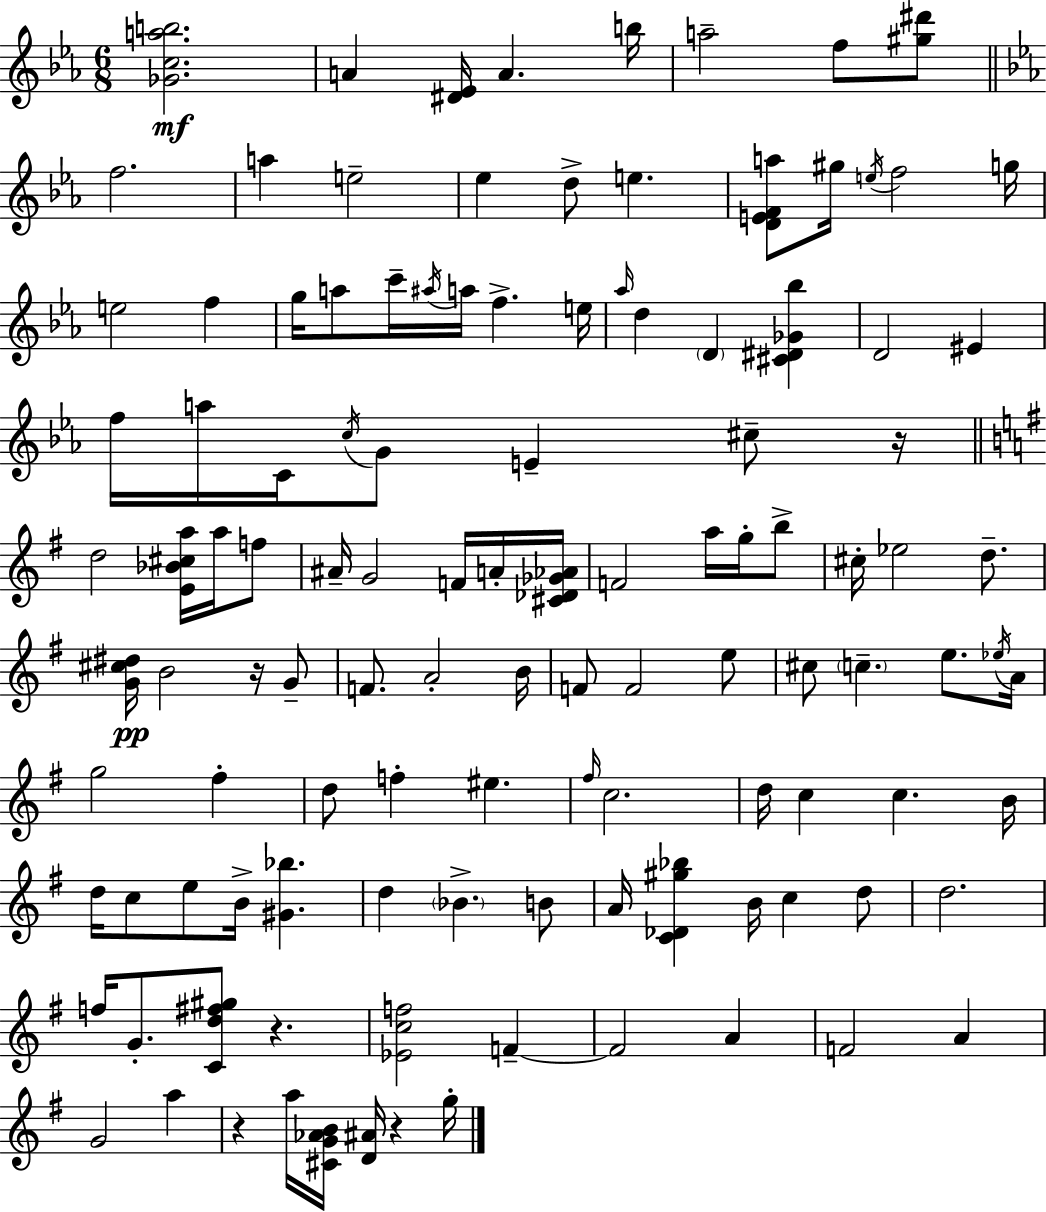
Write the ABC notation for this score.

X:1
T:
M:6/8
L:1/8
K:Eb
!mf![_Gc=a=b]6 | =A2 [^DE]/2 =A3 =b/2 | !tenuto!=a4 f [^g^d'] ||
K:Eb
f6 | =a2 !tenuto!=e4 | e2 !accent!d =e3 | [D=EF=a] ^g/2 {/=e/2} f4 =g/2 |
=e4 f2 | g/2 =a !tenuto!c'/2 {/^a/2} =a/2 !accent!f3 =e/2 | {a/2} d2 D2 [^C^D_Gb]2 | D4 ^E2 |
f/2 =a/2 C/2 {/c/2} G !tenuto!=E2 !tenuto!^c z/2 ||
K:G
d4 [E_B^ca]/2 a/2 =f | !tenuto!^A/2 G4 =F/2 .=A/2 [^C_D_G_A]/2 | =F4 a/2 .g/2 !accent!b | .^c/2 _e4 !tenuto!d3/2 |
!pp![G^c^d]/2 B4 z/2 !tenuto!G | =F3/2 .A4 B/2 | =F =F4 e | ^c !tenuto!=c3 e3/2 {/_e/2} A/2 |
g4 .f2 | d .=f2 ^e3 | {f/2} c6 | d/2 c2 c3 B/2 |
d/2 c e !accent!B/2 [^G_b]3 | d2 !accent!_B3 =B | A/2 [C_D^g_b]2 =B/2 c2 =d | d6 |
=f/2 .G3/2 [Cd^f^g] z3 | [_Ec=f]4 !tenuto!=F2- | =F4 A2 | =F4 A2 |
G4 a2 | z2 a/2 [^CG_AB]/2 [D^A]/2 z2 .g/2 |]